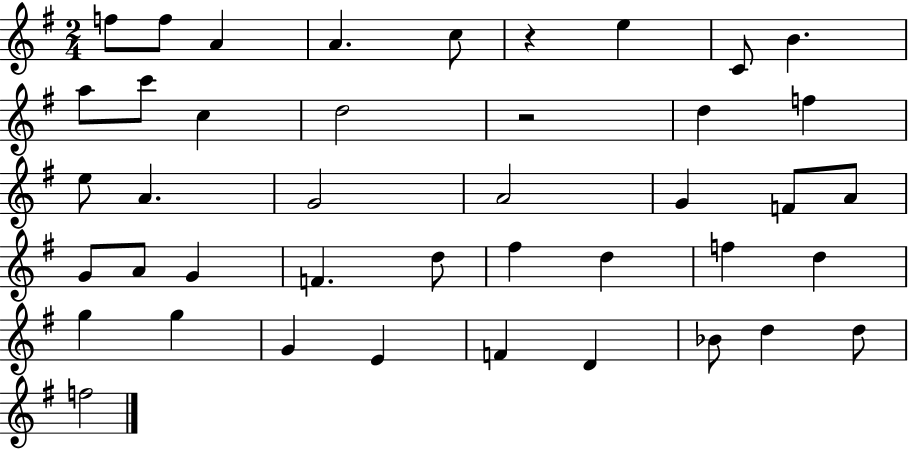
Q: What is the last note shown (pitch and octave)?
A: F5